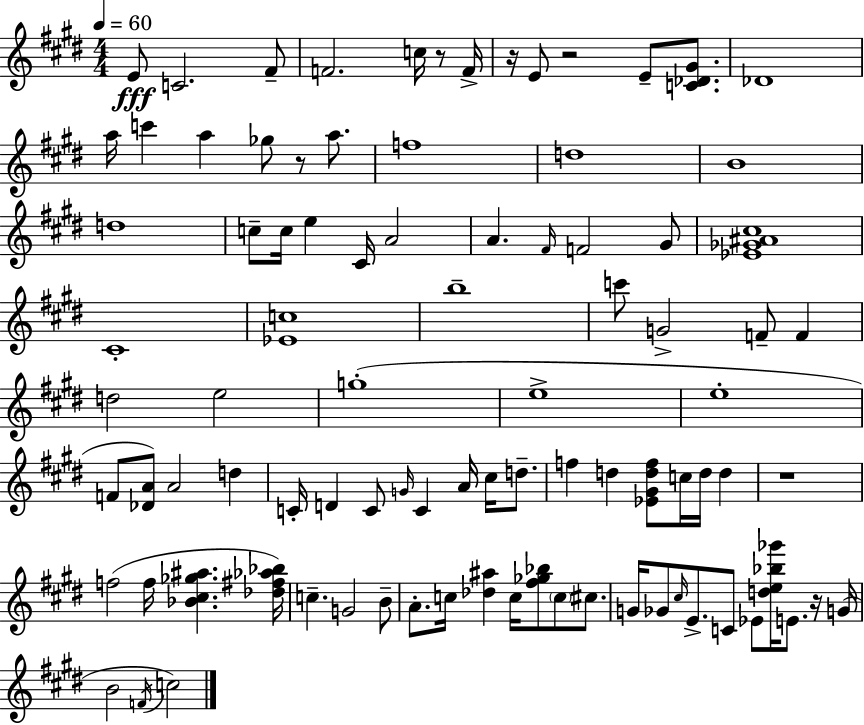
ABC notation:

X:1
T:
M:4/4
L:1/8
Q:1/4=60
K:E
!fff!E =C6 !tenuto!F | =F6 =c/2 z !accent!=F/2 | z/2 E z4 !tenuto!E [=C_DG]3/2 | _D8 |
a/2 =c'2 a2 _g z a3/2 | =f8 | =d8 | B8 |
=d8 | !tenuto!=c =c/2 e2 ^C/2 A4 | A3 {F/2} =F4 G | [_E_G^Ac]8 |
.C8 | [_E=c]8 | !tenuto!b8 | =c' !accent!=G4 !tenuto!=F =F2 |
=d4 e4 | (.=g8 | !accent!e8 | .e8 |
=F [_DA]) A4 =d2 | .=C/2 =D2 =C {=G/2} =C2 A/2 ^c/2 !tenuto!=d3/2 | =f2 =d2 [_EG=d=f] =c/2 =d/2 =d2 | z8 |
(=f4 =f/2 [_Bc_g^a]3 [_d^f_a_b]/2) | !tenuto!=c3 =G4 !tenuto!B | .A3/2 =c/2 [_d^a]2 =c/2 [f_g_b] =c ^c3/2 | =G/2 _G {c/2} !accent!E3/2 =C _E [=d=e_b_g']/2 =E3/2 z/2 (=G/2 |
B4 {/=F/2} =c4) |]